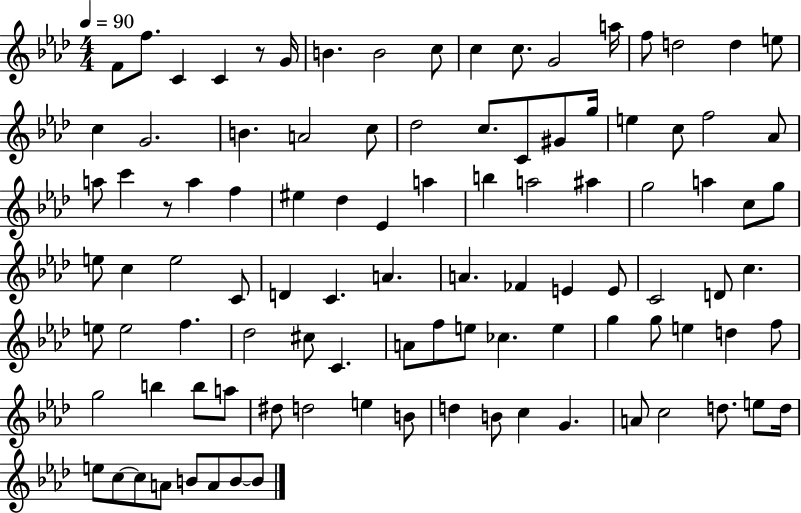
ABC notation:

X:1
T:
M:4/4
L:1/8
Q:1/4=90
K:Ab
F f3/2 C2 C2 z G/2 | =B3 =B4 c | c2 c3/2 G4 =a/2 | f =d4 =d2 =e |
c2 G6 | =B3 =A4 c | d4 c3/2 C ^G =g/2 | =e2 c f4 A |
=a c'2 z =a2 f2 | ^e2 d2 _E2 =a2 | =b2 =a4 ^a2 | g4 =a2 c g |
=e c2 =e4 C | =D2 C3 =A3 | =A3 _F2 =E2 =E | C4 =D c3 |
=e =e4 f3 | d4 ^c =C3 | =A f =e _c3 =e2 | g2 g =e2 =d2 f |
g4 =b2 =b =a | ^d =d4 =e2 =B | =d2 =B c2 G3 | =A c4 =d3/2 =e =d/2 |
=e c- c =A =B =A =B- =B |]